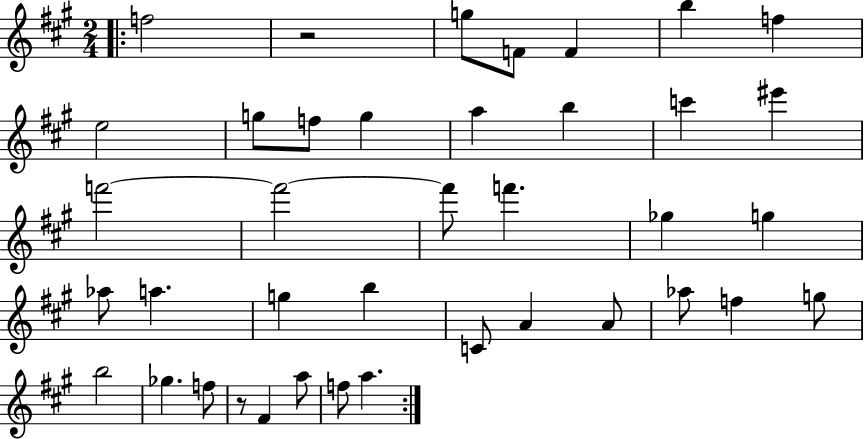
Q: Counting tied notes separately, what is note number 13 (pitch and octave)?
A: C6